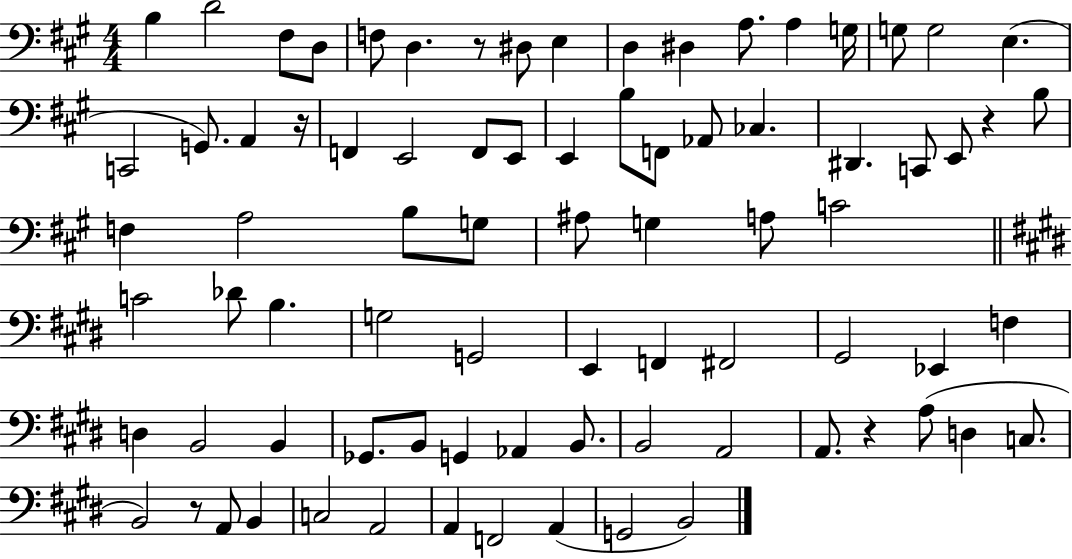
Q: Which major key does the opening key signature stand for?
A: A major